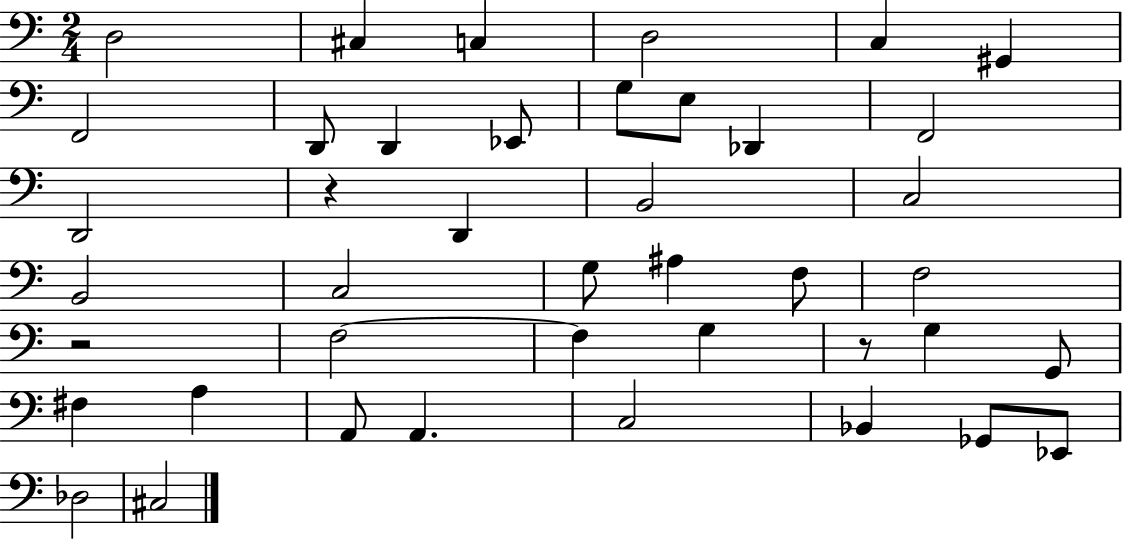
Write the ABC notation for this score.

X:1
T:
M:2/4
L:1/8
K:C clef=bass
D,4 | ^C,2 =C,2 | D,4 | C,2 ^G,,2 |
F,,4 | D,, D,,2 _E,, | G, E, _D,,2 | F,,4 |
D,,4 | z2 D,,2 | B,,4 | C,4 |
B,,4 | C,4 | G, ^A,2 F, | F,4 |
z4 | F,4- | F,2 G,2 | z G,2 G,, |
^F,2 A,2 | A,, A,,3 | C,4 | _B,,2 _G,, _E,, |
_D,4 | ^C,4 |]